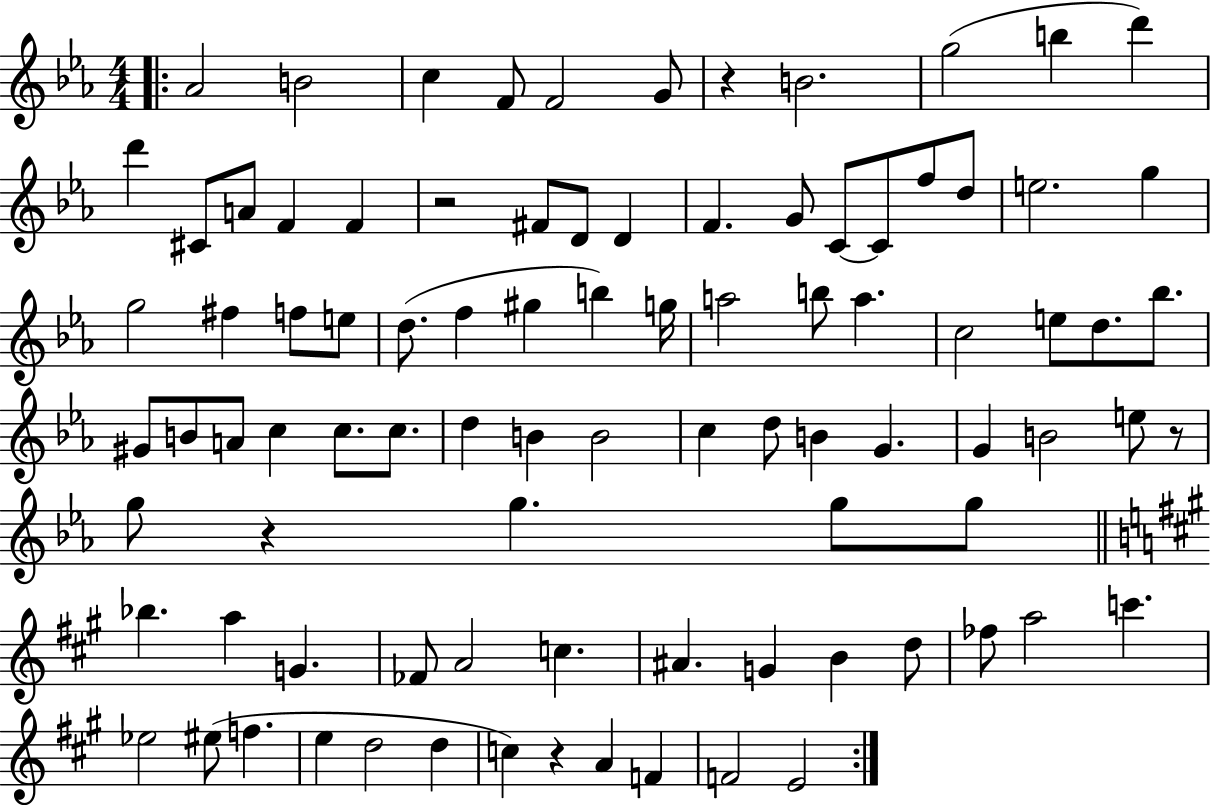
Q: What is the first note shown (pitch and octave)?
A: Ab4